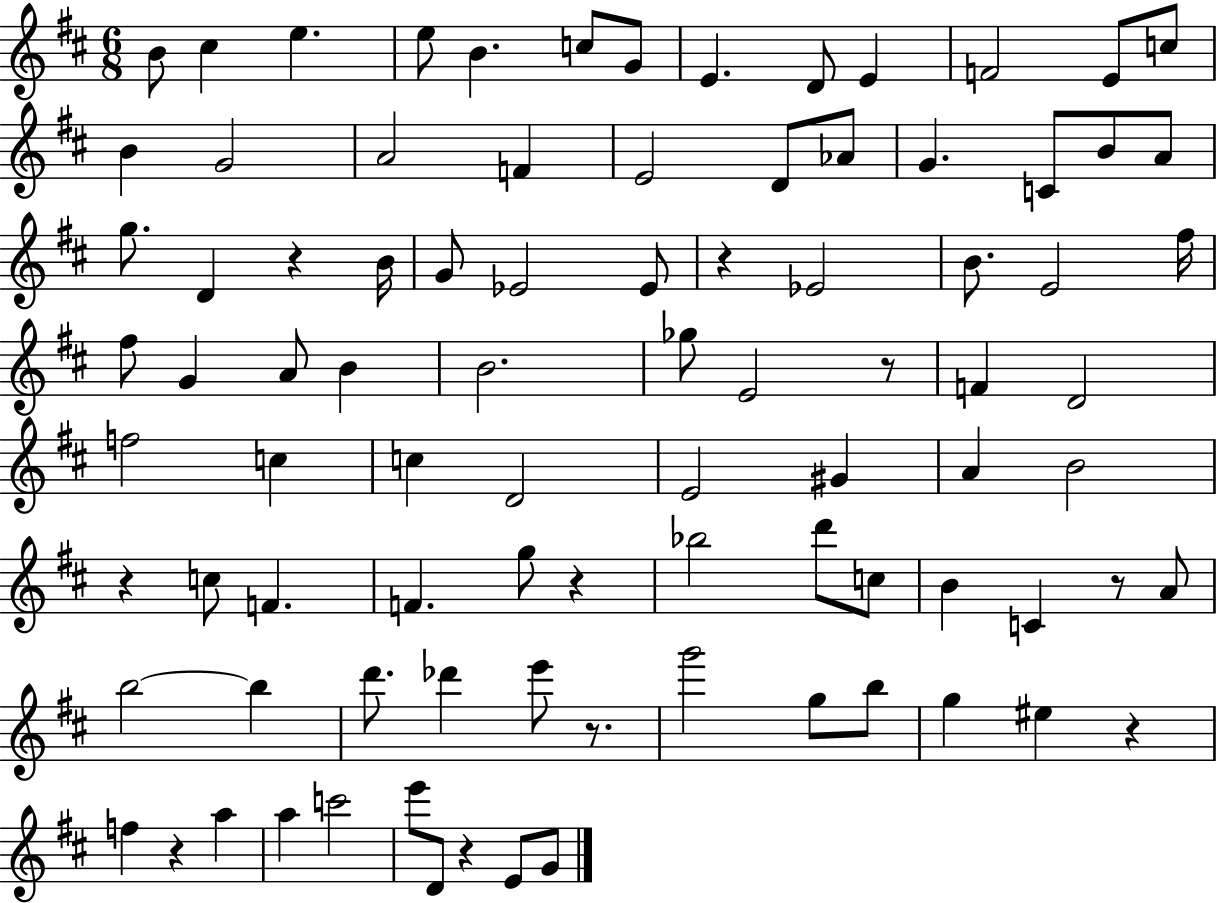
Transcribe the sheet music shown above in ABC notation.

X:1
T:
M:6/8
L:1/8
K:D
B c2 e3 | e B3 =c G | E3 D E2 | =F4 E =c |
B2 G4 | A4 =F2 | E4 D _A | G3 =C B A |
g3/2 D2 z2 B/2 | G _E4 _E | z2 _E4 | B3/2 E4 f/2 |
f G2 A B2 | B6 | _g E4 z | =F2 D4 |
=f4 =c2 | =c2 D4 | E4 ^G2 | A2 B4 |
z2 =c =F3 | =F3 g z2 | _b4 d' =c | B2 =C2 z A |
b4- b2 | d'3/2 _d'2 e' z3/2 | g'4 g b | g2 ^e2 z2 |
=f2 z2 a2 | a2 =c'4 | e' D z2 E G |]